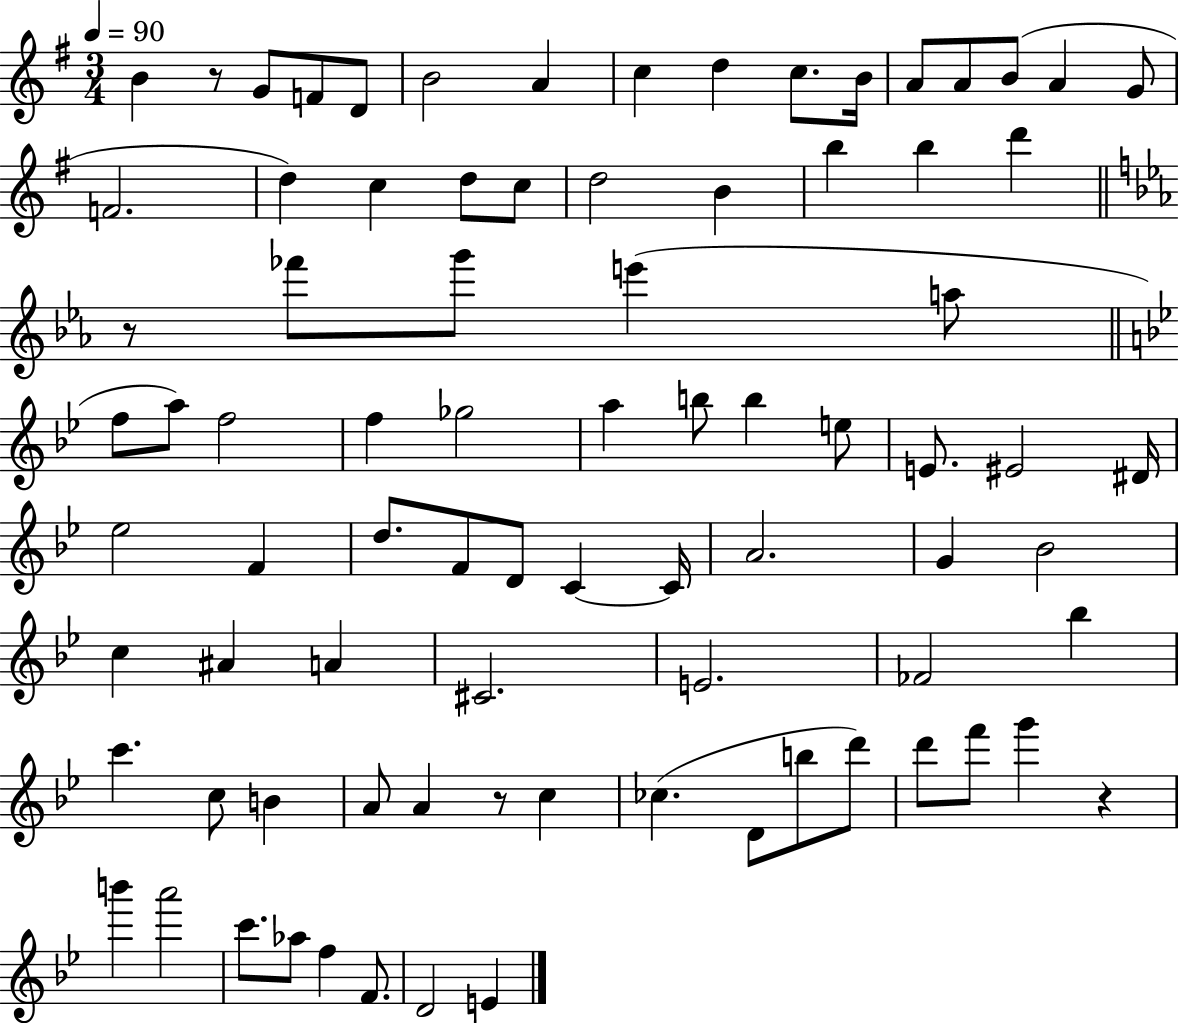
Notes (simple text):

B4/q R/e G4/e F4/e D4/e B4/h A4/q C5/q D5/q C5/e. B4/s A4/e A4/e B4/e A4/q G4/e F4/h. D5/q C5/q D5/e C5/e D5/h B4/q B5/q B5/q D6/q R/e Fb6/e G6/e E6/q A5/e F5/e A5/e F5/h F5/q Gb5/h A5/q B5/e B5/q E5/e E4/e. E#4/h D#4/s Eb5/h F4/q D5/e. F4/e D4/e C4/q C4/s A4/h. G4/q Bb4/h C5/q A#4/q A4/q C#4/h. E4/h. Fb4/h Bb5/q C6/q. C5/e B4/q A4/e A4/q R/e C5/q Cb5/q. D4/e B5/e D6/e D6/e F6/e G6/q R/q B6/q A6/h C6/e. Ab5/e F5/q F4/e. D4/h E4/q